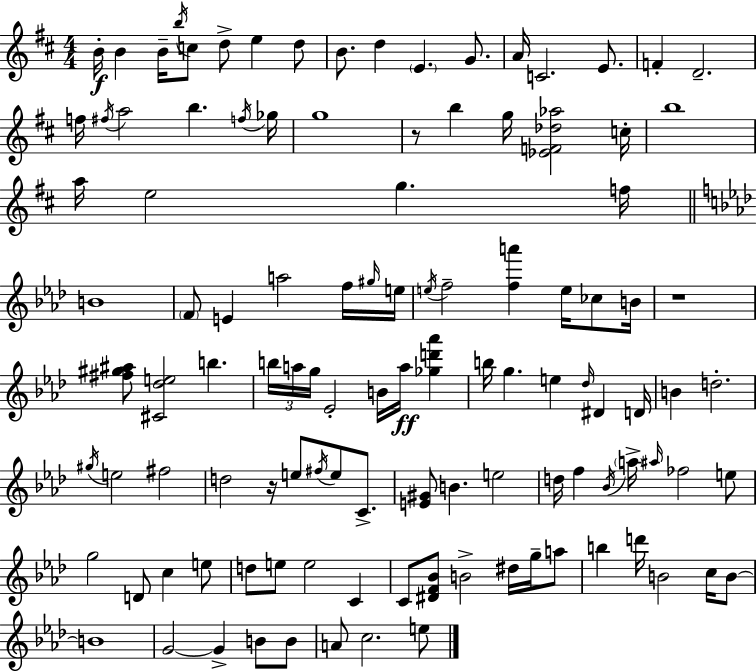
B4/s B4/q B4/s {B5/s} C5/e D5/e E5/q D5/e B4/e. D5/q E4/q. G4/e. A4/s C4/h. E4/e. F4/q D4/h. F5/s {F#5/s} A5/h B5/q. {F5/s} Gb5/s G5/w R/e B5/q G5/s [Eb4,F4,Db5,Ab5]/h C5/s B5/w A5/s E5/h G5/q. F5/s B4/w F4/e E4/q A5/h F5/s {G#5/s} E5/s {E5/s} F5/h [F5,A6]/q E5/s Cb5/e B4/s R/w [F#5,G#5,A#5]/e [C#4,Db5,E5]/h B5/q. 3(B5/s A5/s G5/s) Eb4/h B4/s A5/s [Gb5,D6,Ab6]/q B5/s G5/q. E5/q {Db5/s} D#4/q D4/s B4/q D5/h. {G#5/s} E5/h F#5/h D5/h R/s E5/e {F#5/s} E5/e C4/e. [E4,G#4]/e B4/q. E5/h D5/s F5/q {Bb4/s} A5/s {A#5/s} Fb5/h E5/e G5/h D4/e C5/q E5/e D5/e E5/e E5/h C4/q C4/e [D#4,F4,Bb4]/e B4/h D#5/s G5/s A5/e B5/q D6/s B4/h C5/s B4/e B4/w G4/h G4/q B4/e B4/e A4/e C5/h. E5/e